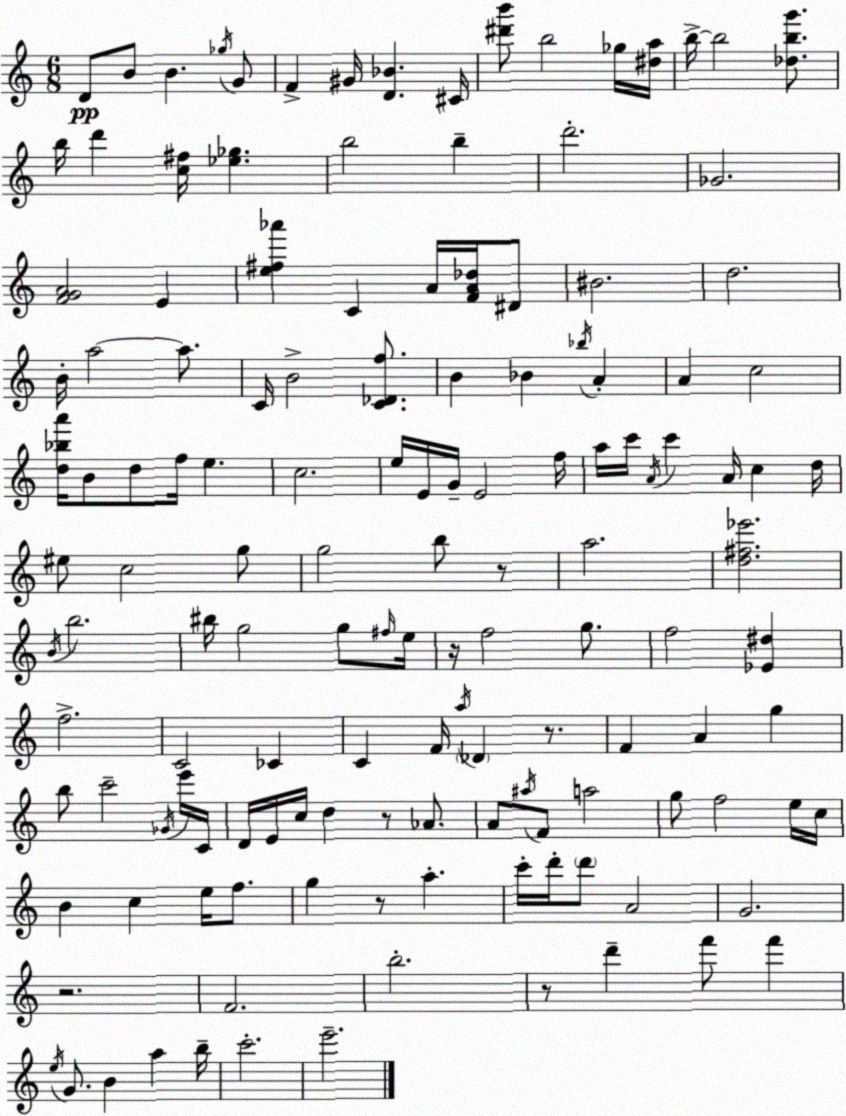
X:1
T:
M:6/8
L:1/8
K:C
!pp!D B B3 {/_g/2} =G | !accent!F2 ^G/2 [D_B]3 ^C/2 | [^d'b'] b4 _g/2 [^da]/2 | !accent!b/2- b4 [_dbg']3/2 |
b/2 d'2 [c^f]/2 [_e_g]3 | b4 !tenuto!b2 | .d'6 | _G6 |
[FGA]4 E2 | [e^f_a']2 C2 =A/2 [=F=A_d]/2 ^D | ^B6 | d6 |
.B/2 a4- a3/2 | C/2 !accent!B4 [C_Df]3/2 | B2 _B2 {/_b/2} .A2 | A2 c4 |
[d_ba']/2 =B d f/2 e3 | c6 | e/2 E/2 !tenuto!G/2 E4 f/2 | a/2 c'/2 {/A/2} c'2 A/2 c2 d/2 |
^e c4 g | g4 b z | a6 | [d^f_e']6 |
{/B/2} b6 | ^b/2 g4 g {^f/2} e/2 | z/2 f4 g3/2 | f4 [_E^d]2 |
!accent!f6 | C4 _C2 | C2 F/2 {/a/2} _D2 z3/2 | F2 A2 g2 |
b !tenuto!c'4 {/_G/2} e'/2 C/2 | D/2 E/2 c/2 d2 z _A3/2 | A {/^a/2} F =a4 | g f4 e/2 c/2 |
B2 c2 e/2 f3/2 | g2 z .a3 | .c'/2 .d'/2 d' A4 | G6 |
z6 | F6 | .b6 | z !tenuto!d'2 f' f'2 |
{/e/2} G3/2 B2 a2 !tenuto!b/2 | .c'6 | !tenuto!e'6 |]